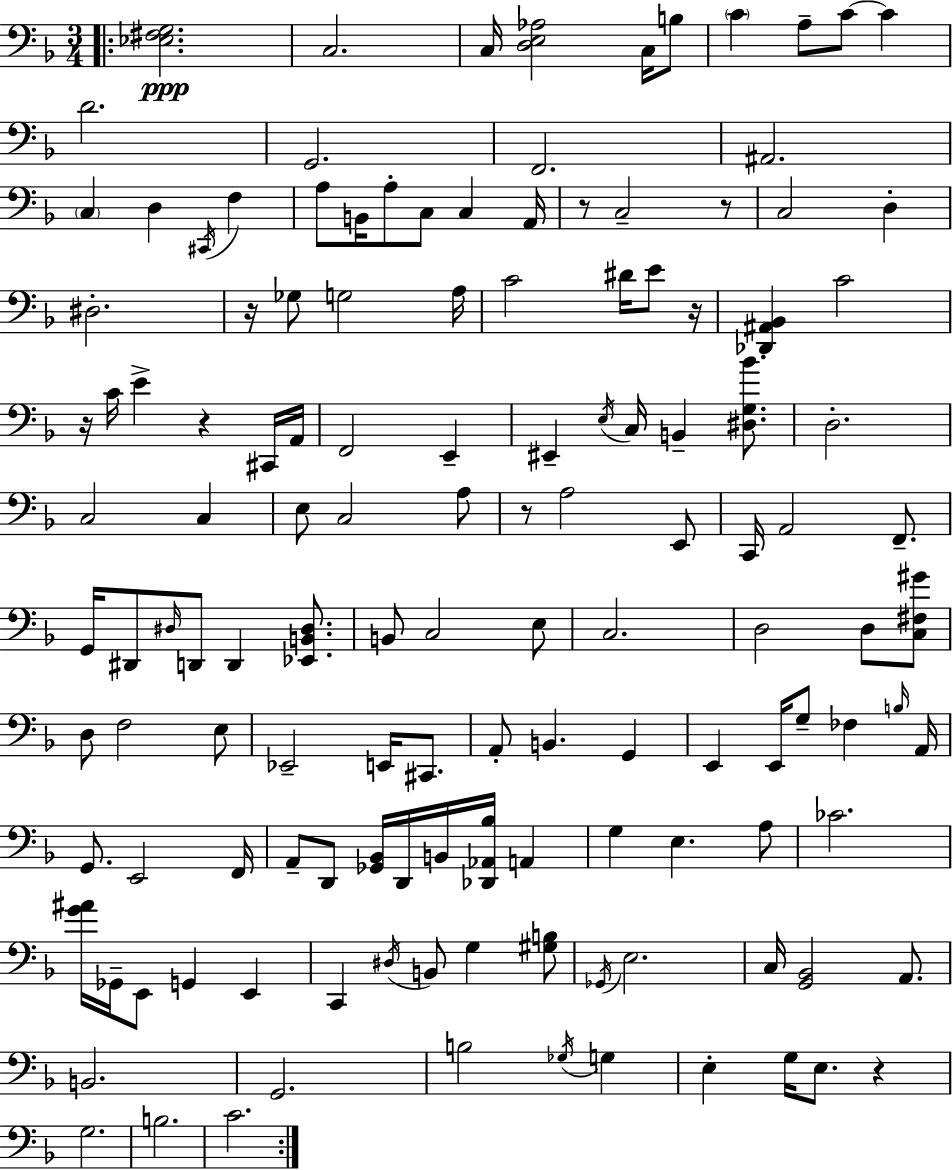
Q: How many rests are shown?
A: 8